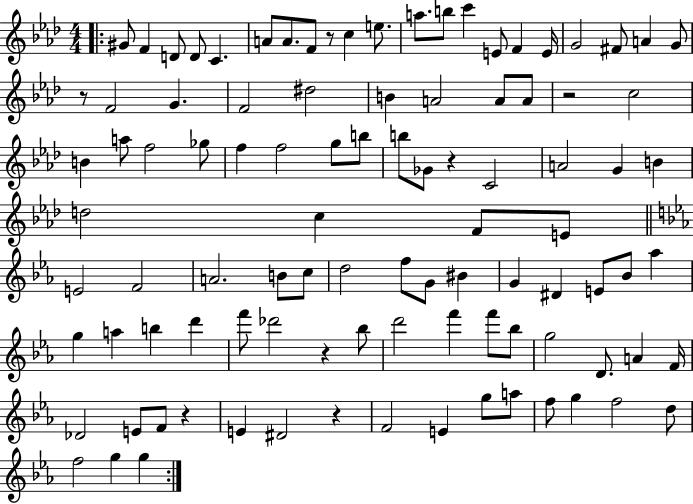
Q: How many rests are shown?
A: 7